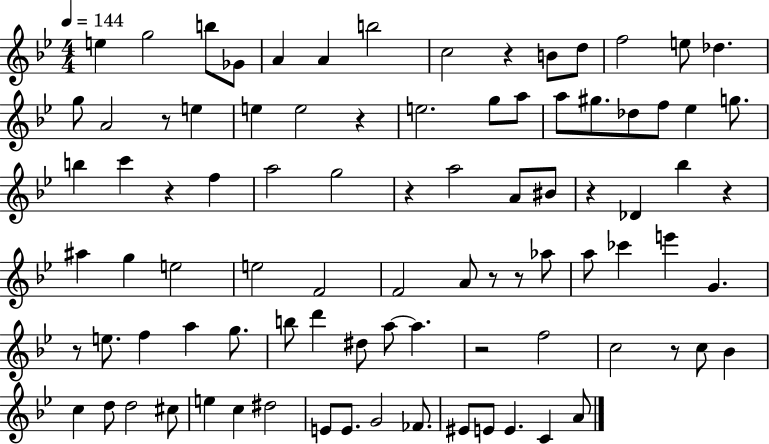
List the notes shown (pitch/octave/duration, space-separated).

E5/q G5/h B5/e Gb4/e A4/q A4/q B5/h C5/h R/q B4/e D5/e F5/h E5/e Db5/q. G5/e A4/h R/e E5/q E5/q E5/h R/q E5/h. G5/e A5/e A5/e G#5/e. Db5/e F5/e Eb5/q G5/e. B5/q C6/q R/q F5/q A5/h G5/h R/q A5/h A4/e B#4/e R/q Db4/q Bb5/q R/q A#5/q G5/q E5/h E5/h F4/h F4/h A4/e R/e R/e Ab5/e A5/e Cb6/q E6/q G4/q. R/e E5/e. F5/q A5/q G5/e. B5/e D6/q D#5/e A5/e A5/q. R/h F5/h C5/h R/e C5/e Bb4/q C5/q D5/e D5/h C#5/e E5/q C5/q D#5/h E4/e E4/e. G4/h Fb4/e. E#4/e E4/e E4/q. C4/q A4/e